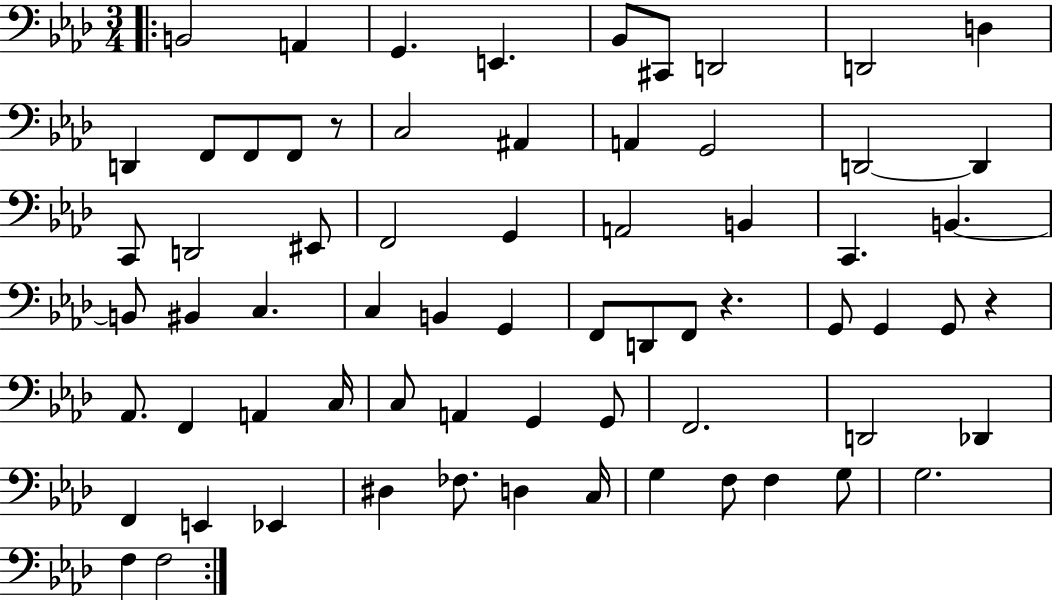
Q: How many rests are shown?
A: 3